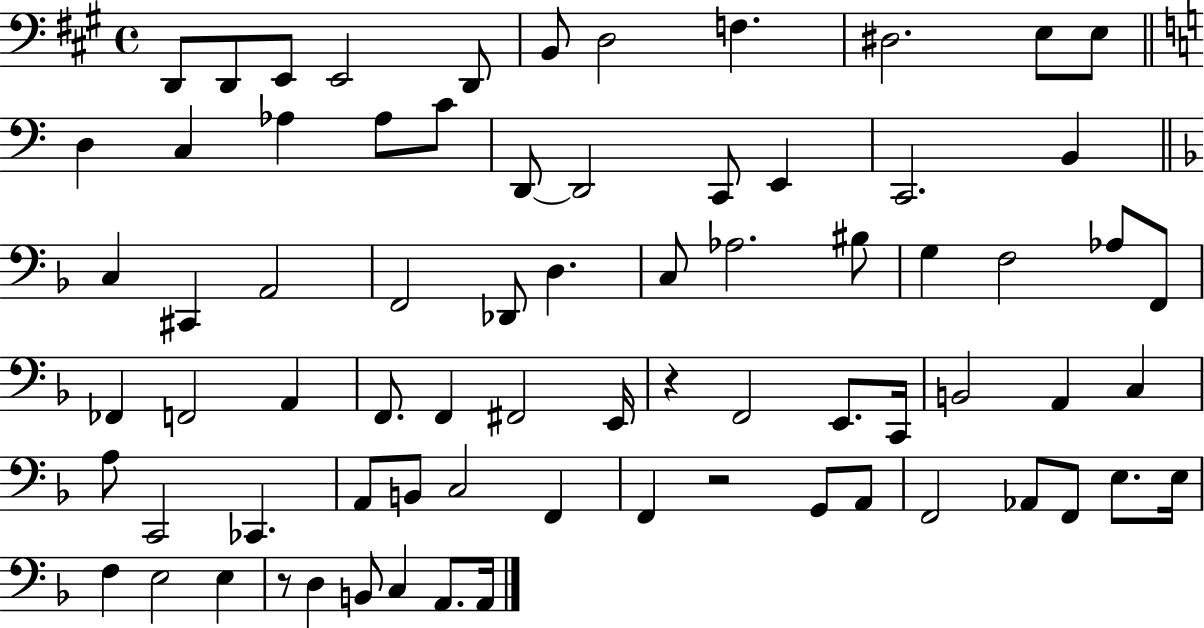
{
  \clef bass
  \time 4/4
  \defaultTimeSignature
  \key a \major
  d,8 d,8 e,8 e,2 d,8 | b,8 d2 f4. | dis2. e8 e8 | \bar "||" \break \key c \major d4 c4 aes4 aes8 c'8 | d,8~ d,2 c,8 e,4 | c,2. b,4 | \bar "||" \break \key f \major c4 cis,4 a,2 | f,2 des,8 d4. | c8 aes2. bis8 | g4 f2 aes8 f,8 | \break fes,4 f,2 a,4 | f,8. f,4 fis,2 e,16 | r4 f,2 e,8. c,16 | b,2 a,4 c4 | \break a8 c,2 ces,4. | a,8 b,8 c2 f,4 | f,4 r2 g,8 a,8 | f,2 aes,8 f,8 e8. e16 | \break f4 e2 e4 | r8 d4 b,8 c4 a,8. a,16 | \bar "|."
}